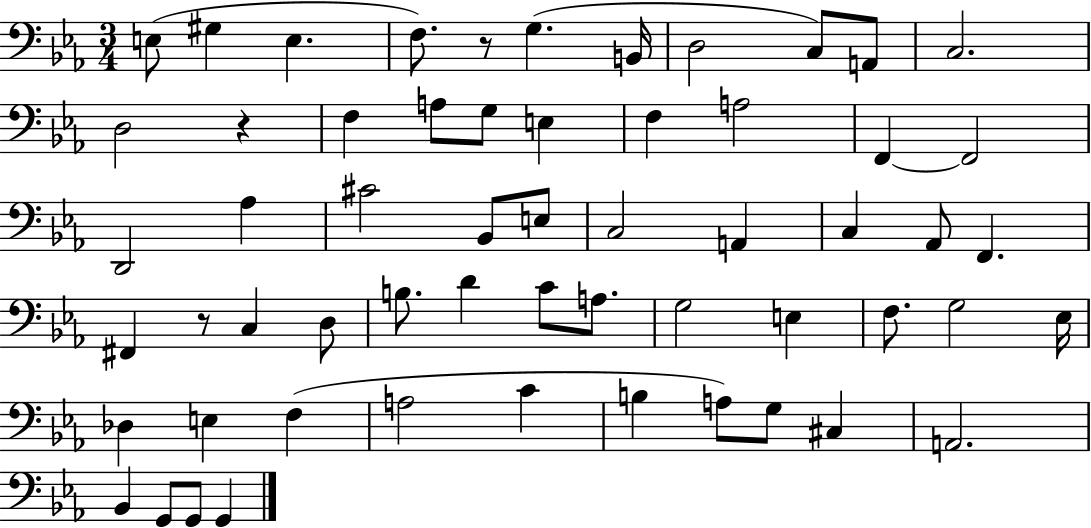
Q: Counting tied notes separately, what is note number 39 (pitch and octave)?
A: F3